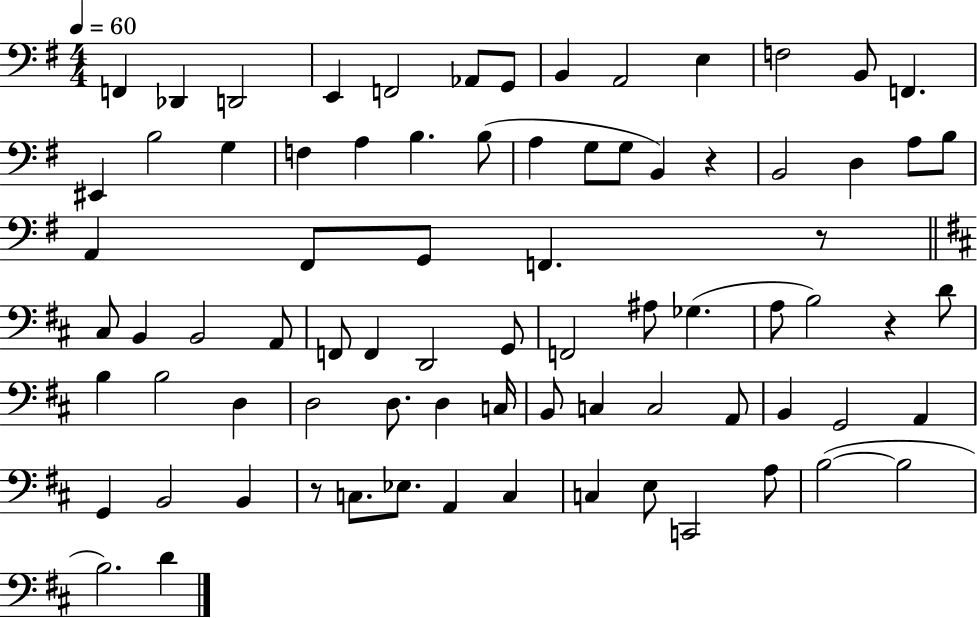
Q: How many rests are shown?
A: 4